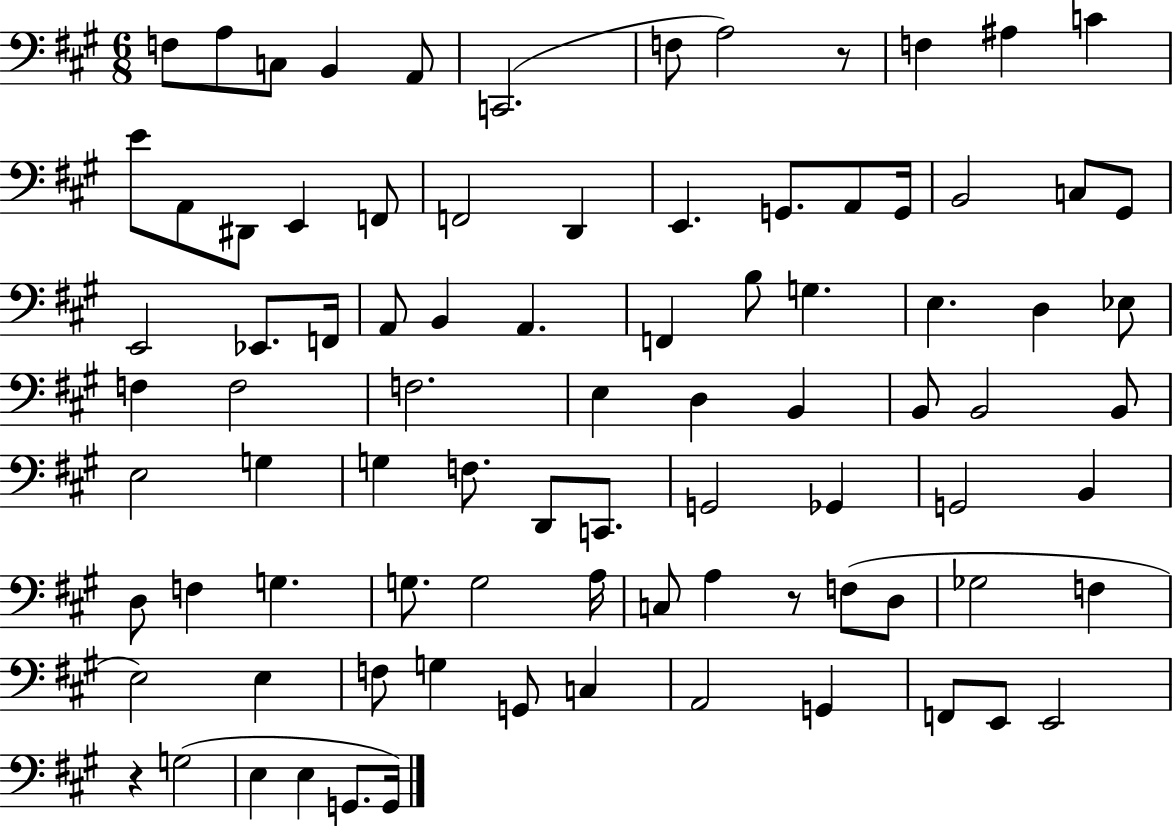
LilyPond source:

{
  \clef bass
  \numericTimeSignature
  \time 6/8
  \key a \major
  f8 a8 c8 b,4 a,8 | c,2.( | f8 a2) r8 | f4 ais4 c'4 | \break e'8 a,8 dis,8 e,4 f,8 | f,2 d,4 | e,4. g,8. a,8 g,16 | b,2 c8 gis,8 | \break e,2 ees,8. f,16 | a,8 b,4 a,4. | f,4 b8 g4. | e4. d4 ees8 | \break f4 f2 | f2. | e4 d4 b,4 | b,8 b,2 b,8 | \break e2 g4 | g4 f8. d,8 c,8. | g,2 ges,4 | g,2 b,4 | \break d8 f4 g4. | g8. g2 a16 | c8 a4 r8 f8( d8 | ges2 f4 | \break e2) e4 | f8 g4 g,8 c4 | a,2 g,4 | f,8 e,8 e,2 | \break r4 g2( | e4 e4 g,8. g,16) | \bar "|."
}